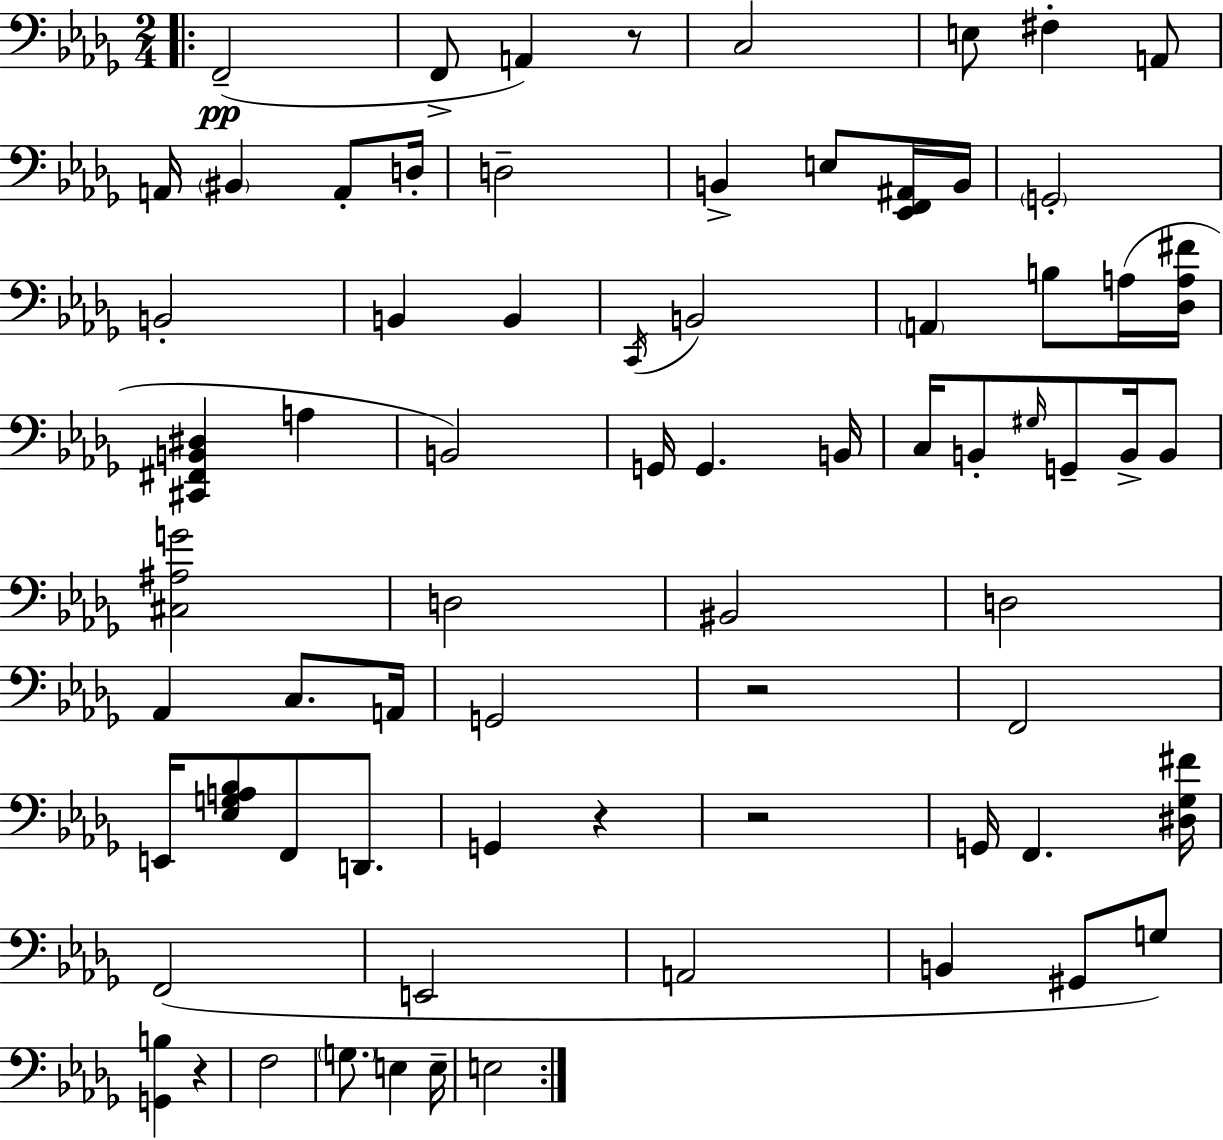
F2/h F2/e A2/q R/e C3/h E3/e F#3/q A2/e A2/s B#2/q A2/e D3/s D3/h B2/q E3/e [Eb2,F2,A#2]/s B2/s G2/h B2/h B2/q B2/q {C2/s} B2/h A2/q B3/e A3/s [Db3,A3,F#4]/s [C#2,F#2,B2,D#3]/q A3/q B2/h G2/s G2/q. B2/s C3/s B2/e {G#3/s} G2/e B2/s B2/e [C#3,A#3,G4]/h D3/h B#2/h D3/h Ab2/q C3/e. A2/s G2/h R/h F2/h E2/s [Eb3,G3,A3,Bb3]/e F2/e D2/e. G2/q R/q R/h G2/s F2/q. [D#3,Gb3,F#4]/s F2/h E2/h A2/h B2/q G#2/e G3/e [G2,B3]/q R/q F3/h G3/e. E3/q E3/s E3/h